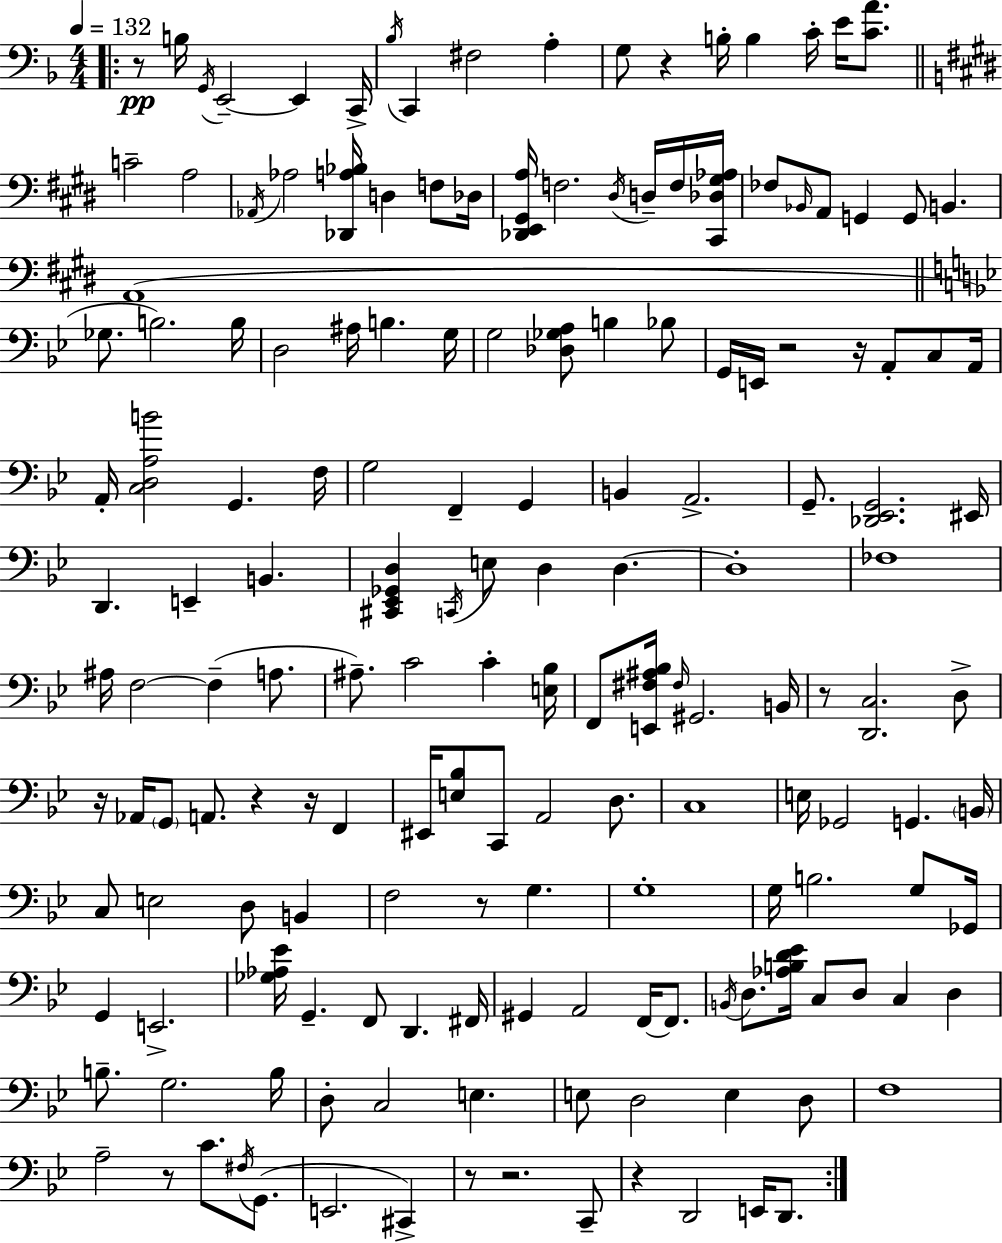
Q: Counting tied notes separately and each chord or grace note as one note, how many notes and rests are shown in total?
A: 166